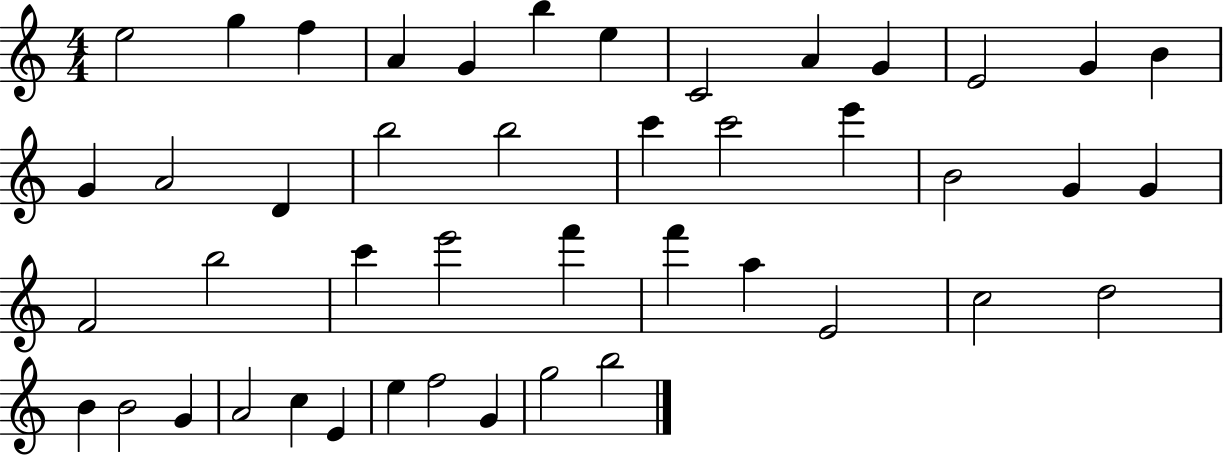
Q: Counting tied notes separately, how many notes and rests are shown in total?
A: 45